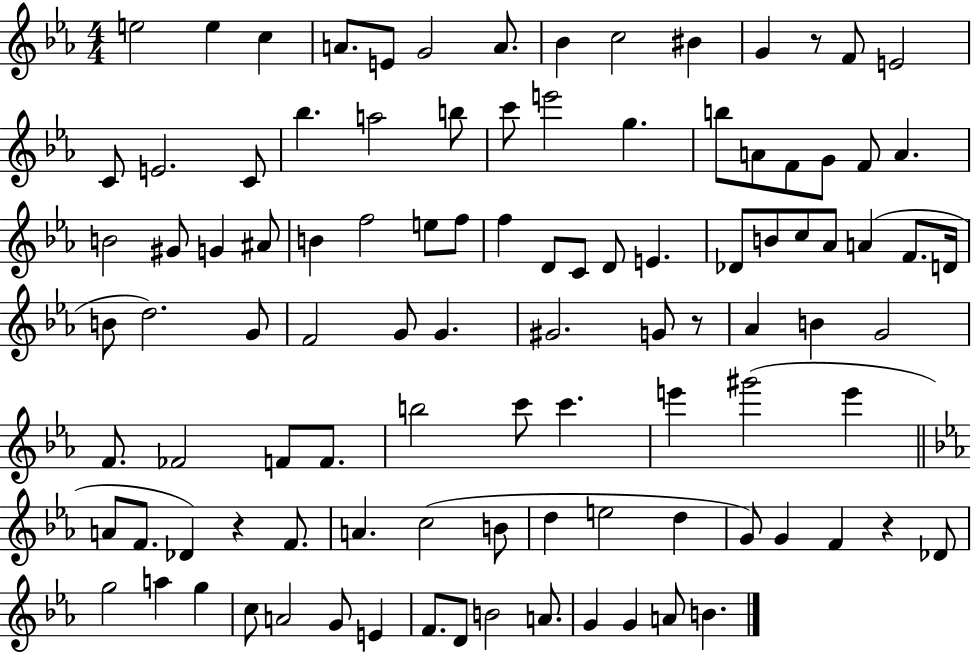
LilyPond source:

{
  \clef treble
  \numericTimeSignature
  \time 4/4
  \key ees \major
  e''2 e''4 c''4 | a'8. e'8 g'2 a'8. | bes'4 c''2 bis'4 | g'4 r8 f'8 e'2 | \break c'8 e'2. c'8 | bes''4. a''2 b''8 | c'''8 e'''2 g''4. | b''8 a'8 f'8 g'8 f'8 a'4. | \break b'2 gis'8 g'4 ais'8 | b'4 f''2 e''8 f''8 | f''4 d'8 c'8 d'8 e'4. | des'8 b'8 c''8 aes'8 a'4( f'8. d'16 | \break b'8 d''2.) g'8 | f'2 g'8 g'4. | gis'2. g'8 r8 | aes'4 b'4 g'2 | \break f'8. fes'2 f'8 f'8. | b''2 c'''8 c'''4. | e'''4 gis'''2( e'''4 | \bar "||" \break \key ees \major a'8 f'8. des'4) r4 f'8. | a'4. c''2( b'8 | d''4 e''2 d''4 | g'8) g'4 f'4 r4 des'8 | \break g''2 a''4 g''4 | c''8 a'2 g'8 e'4 | f'8. d'8 b'2 a'8. | g'4 g'4 a'8 b'4. | \break \bar "|."
}